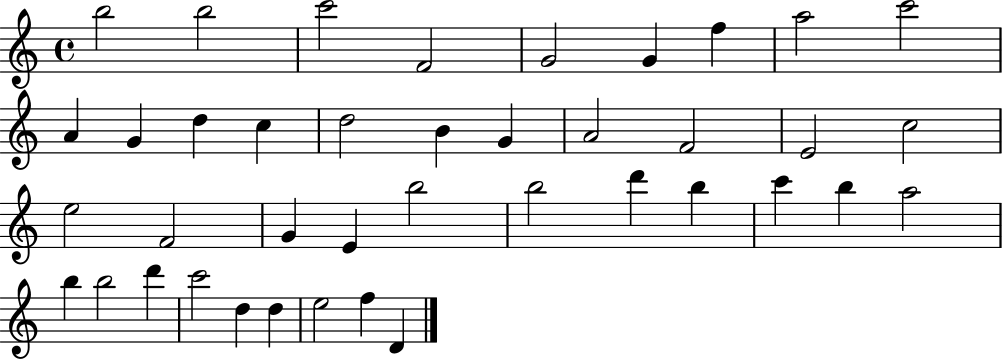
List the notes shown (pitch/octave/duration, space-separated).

B5/h B5/h C6/h F4/h G4/h G4/q F5/q A5/h C6/h A4/q G4/q D5/q C5/q D5/h B4/q G4/q A4/h F4/h E4/h C5/h E5/h F4/h G4/q E4/q B5/h B5/h D6/q B5/q C6/q B5/q A5/h B5/q B5/h D6/q C6/h D5/q D5/q E5/h F5/q D4/q